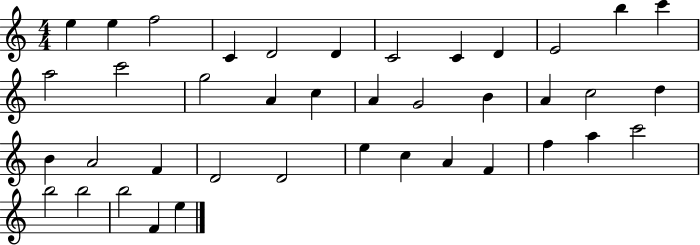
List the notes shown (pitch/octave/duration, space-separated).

E5/q E5/q F5/h C4/q D4/h D4/q C4/h C4/q D4/q E4/h B5/q C6/q A5/h C6/h G5/h A4/q C5/q A4/q G4/h B4/q A4/q C5/h D5/q B4/q A4/h F4/q D4/h D4/h E5/q C5/q A4/q F4/q F5/q A5/q C6/h B5/h B5/h B5/h F4/q E5/q